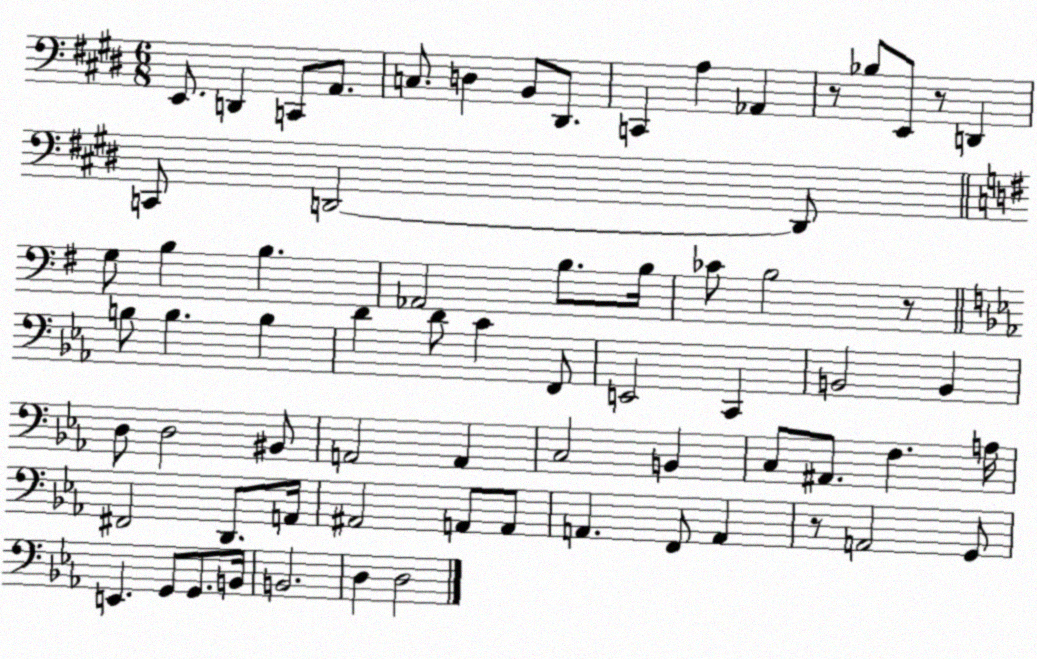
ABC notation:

X:1
T:
M:6/8
L:1/8
K:E clef=bass
E,,3/2 =D,,2 =C,, A,,3/2 | =C,3/2 =D,2 B,, ^D,,3/2 | =C,,2 A,2 _A,,2 | z _B, E,, z =D,,2 |
=C,, =D,,4- =D,, ||
K:Em clef=bass
G, B,2 B,3 | _A,,4 B,3/2 B,/2 | _C B,4 z ||
K:Cm clef=bass
=B, =B,3 =B,2 | D2 D C2 F,, | =E,,4 C,,2 | =B,,4 =B,,2 |
D, D,4 ^B,, | =A,,4 =A,,2 | C,4 =B,,2 | C, ^A,,3/2 F,3 =A,/2 |
^F,,4 D,,3/2 =A,,/2 | ^A,,4 =A,, =A,, | =A,,3 F,, =A,,2 | z =A,,4 G,, |
=E,,3 G,, G,,3/2 =B,,/2 | =B,,6 | D,2 D,4 |]